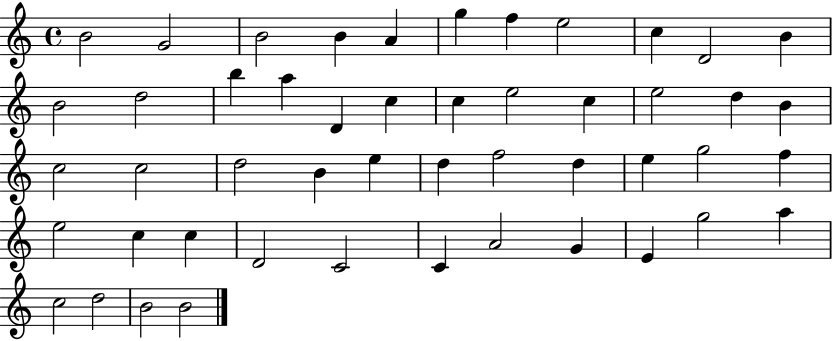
B4/h G4/h B4/h B4/q A4/q G5/q F5/q E5/h C5/q D4/h B4/q B4/h D5/h B5/q A5/q D4/q C5/q C5/q E5/h C5/q E5/h D5/q B4/q C5/h C5/h D5/h B4/q E5/q D5/q F5/h D5/q E5/q G5/h F5/q E5/h C5/q C5/q D4/h C4/h C4/q A4/h G4/q E4/q G5/h A5/q C5/h D5/h B4/h B4/h